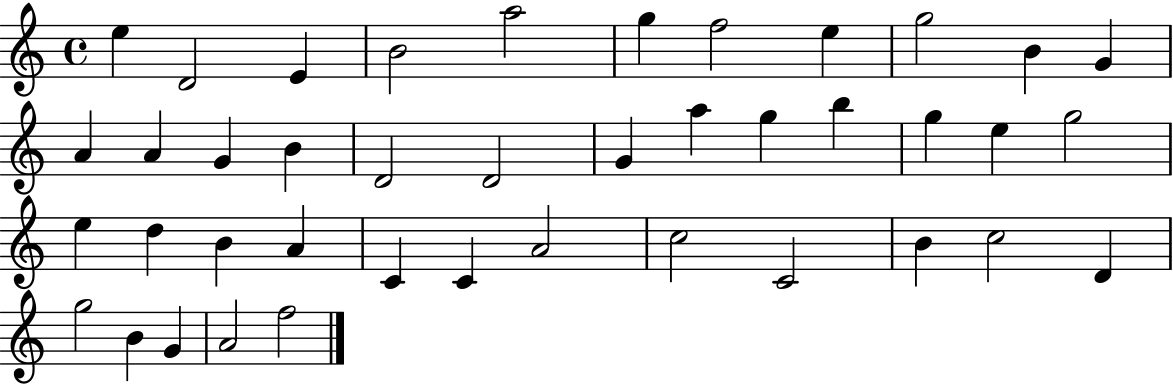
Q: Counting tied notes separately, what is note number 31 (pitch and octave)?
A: A4